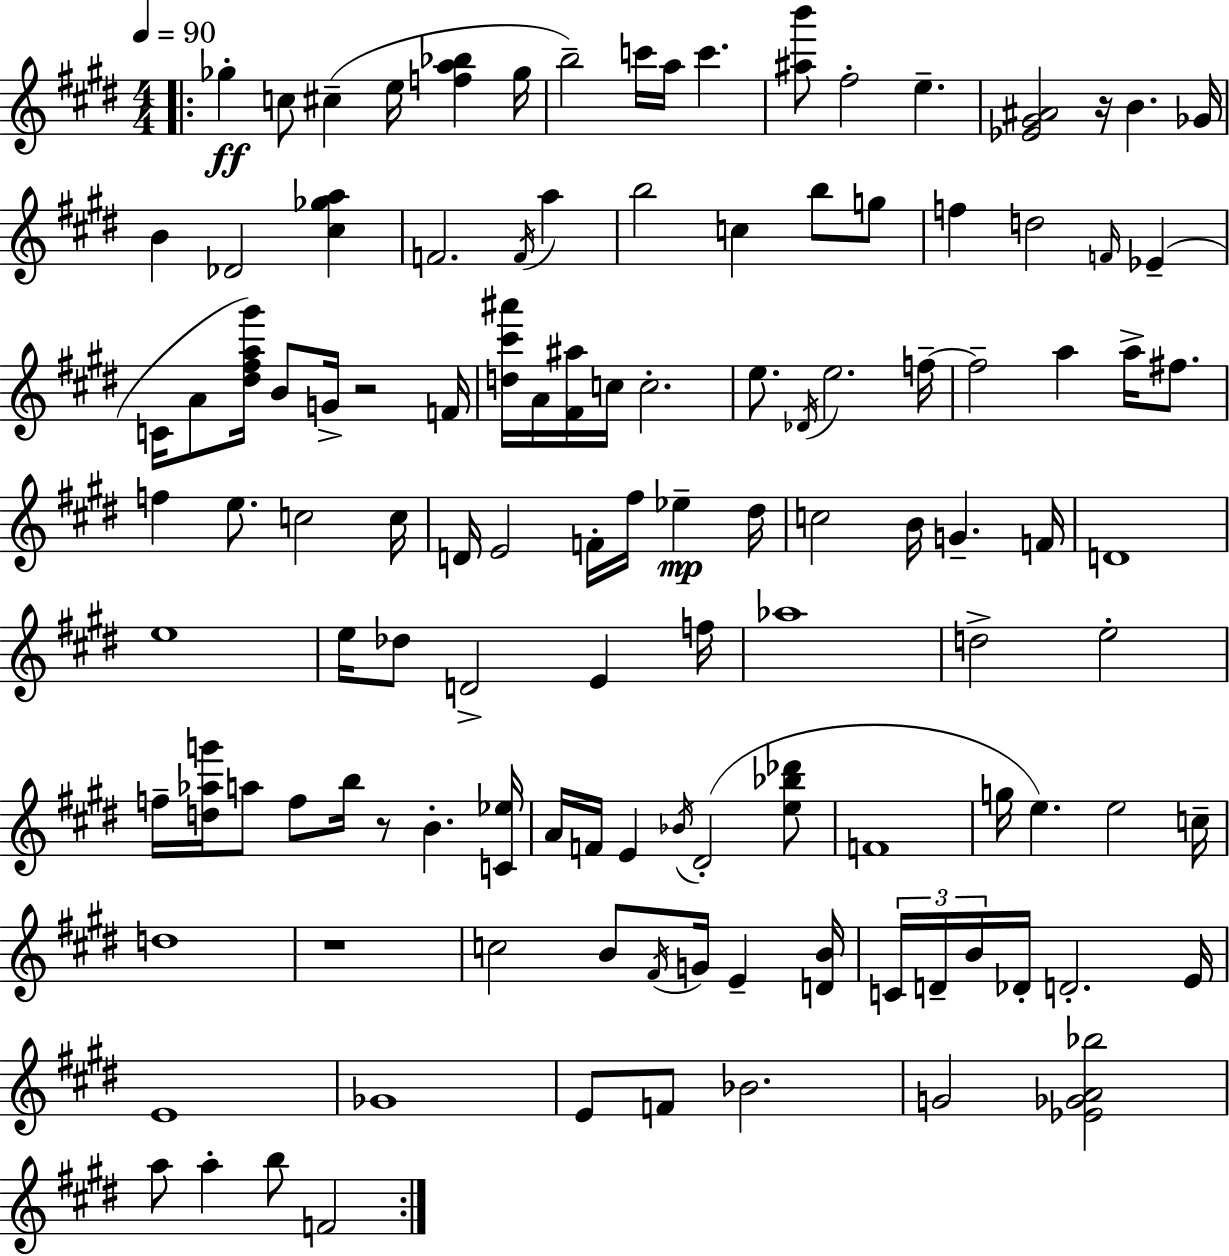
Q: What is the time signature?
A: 4/4